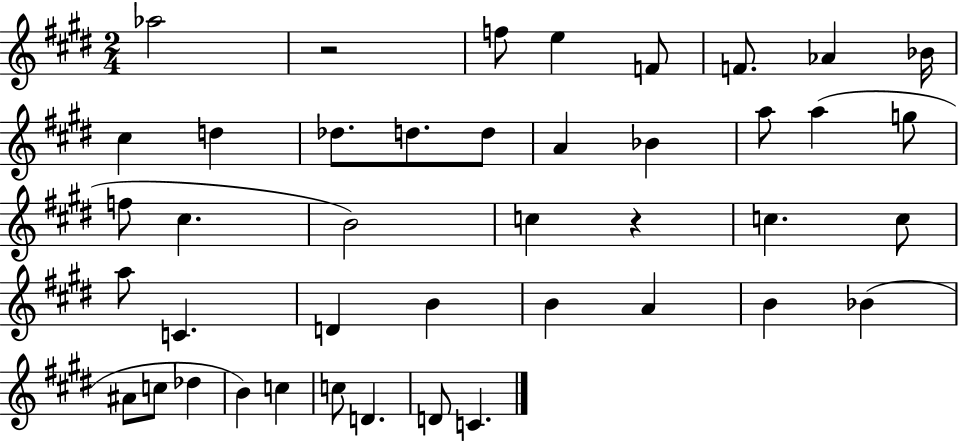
Ab5/h R/h F5/e E5/q F4/e F4/e. Ab4/q Bb4/s C#5/q D5/q Db5/e. D5/e. D5/e A4/q Bb4/q A5/e A5/q G5/e F5/e C#5/q. B4/h C5/q R/q C5/q. C5/e A5/e C4/q. D4/q B4/q B4/q A4/q B4/q Bb4/q A#4/e C5/e Db5/q B4/q C5/q C5/e D4/q. D4/e C4/q.